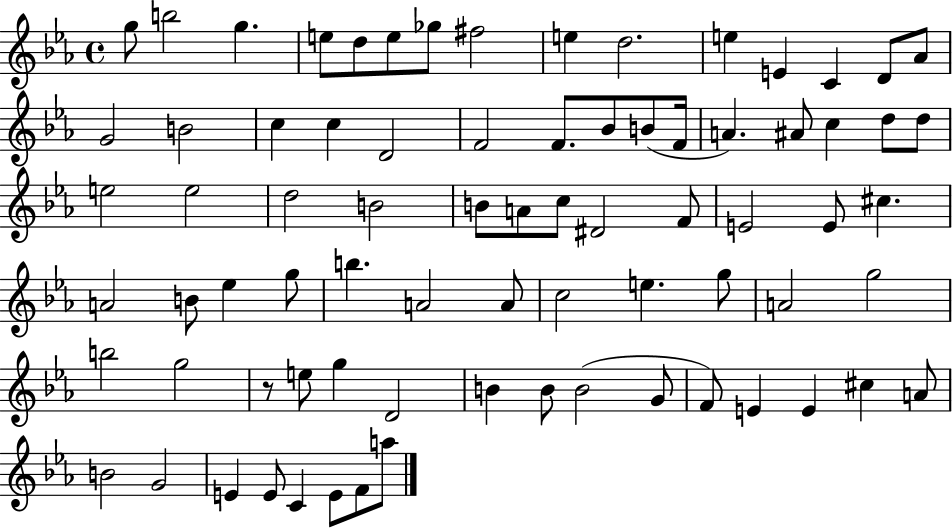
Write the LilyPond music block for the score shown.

{
  \clef treble
  \time 4/4
  \defaultTimeSignature
  \key ees \major
  g''8 b''2 g''4. | e''8 d''8 e''8 ges''8 fis''2 | e''4 d''2. | e''4 e'4 c'4 d'8 aes'8 | \break g'2 b'2 | c''4 c''4 d'2 | f'2 f'8. bes'8 b'8( f'16 | a'4.) ais'8 c''4 d''8 d''8 | \break e''2 e''2 | d''2 b'2 | b'8 a'8 c''8 dis'2 f'8 | e'2 e'8 cis''4. | \break a'2 b'8 ees''4 g''8 | b''4. a'2 a'8 | c''2 e''4. g''8 | a'2 g''2 | \break b''2 g''2 | r8 e''8 g''4 d'2 | b'4 b'8 b'2( g'8 | f'8) e'4 e'4 cis''4 a'8 | \break b'2 g'2 | e'4 e'8 c'4 e'8 f'8 a''8 | \bar "|."
}